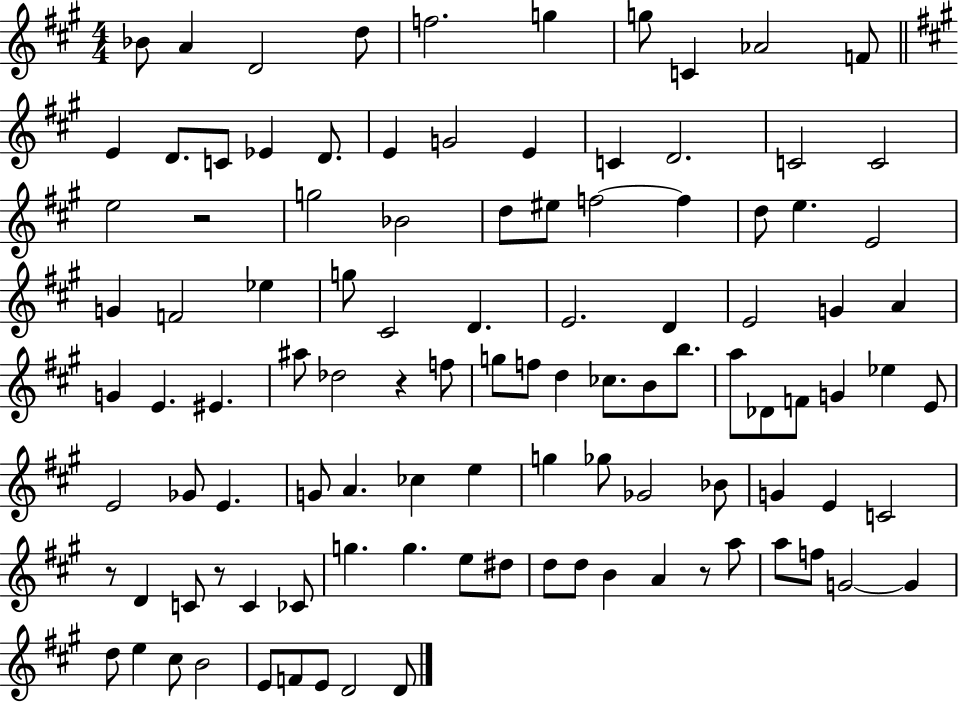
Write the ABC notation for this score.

X:1
T:
M:4/4
L:1/8
K:A
_B A2 D4 d | =f6 =g2 | =g =C2 _A4 =F ||
K:A
E2 D3/2 =C _E2 D3/2 | E2 =G4 E2 | =C2 D6 | =C4 =C4 |
e4 z4 | =g4 _B4 | d ^e =f4- =f2 | d e3 E4 |
=G2 =F4 _e2 | =g C4 D3 | E6 D2 | E4 =G2 A2 |
=G2 E3 ^E3 | ^a _d4 z2 =f | =g =f d2 _c3/2 B b3/2 | a _D =F =G2 _e2 =E |
E4 _G E3 | =G A3 _c2 e2 | =g2 _g _G4 _B | =G2 E2 =C4 |
z D2 =C z =C2 _C | =g3 =g3 e ^d | d d B2 A2 z a | a =f =G4- =G2 |
d e2 c B4 | E =F E D4 D |]